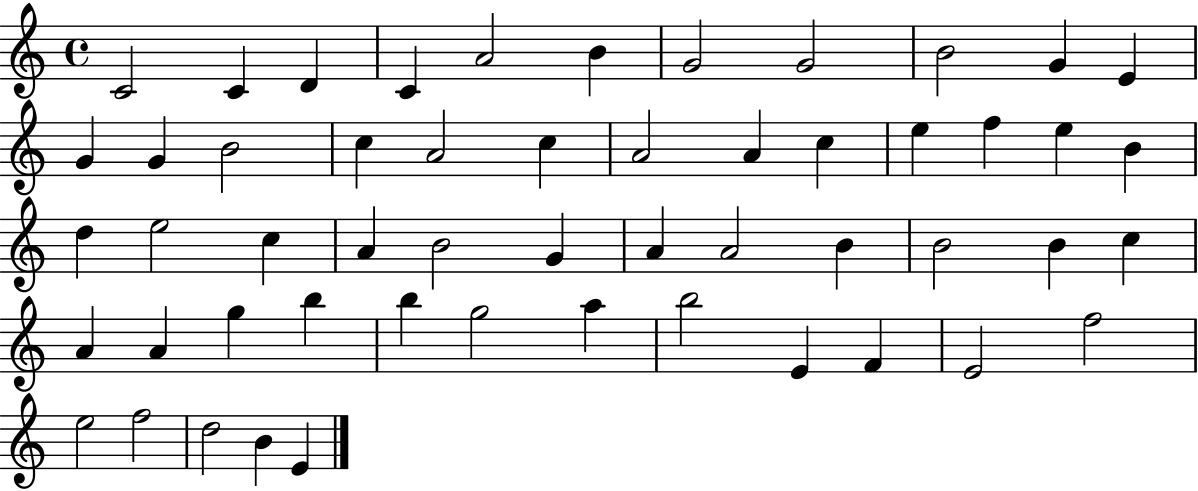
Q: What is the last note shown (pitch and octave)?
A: E4